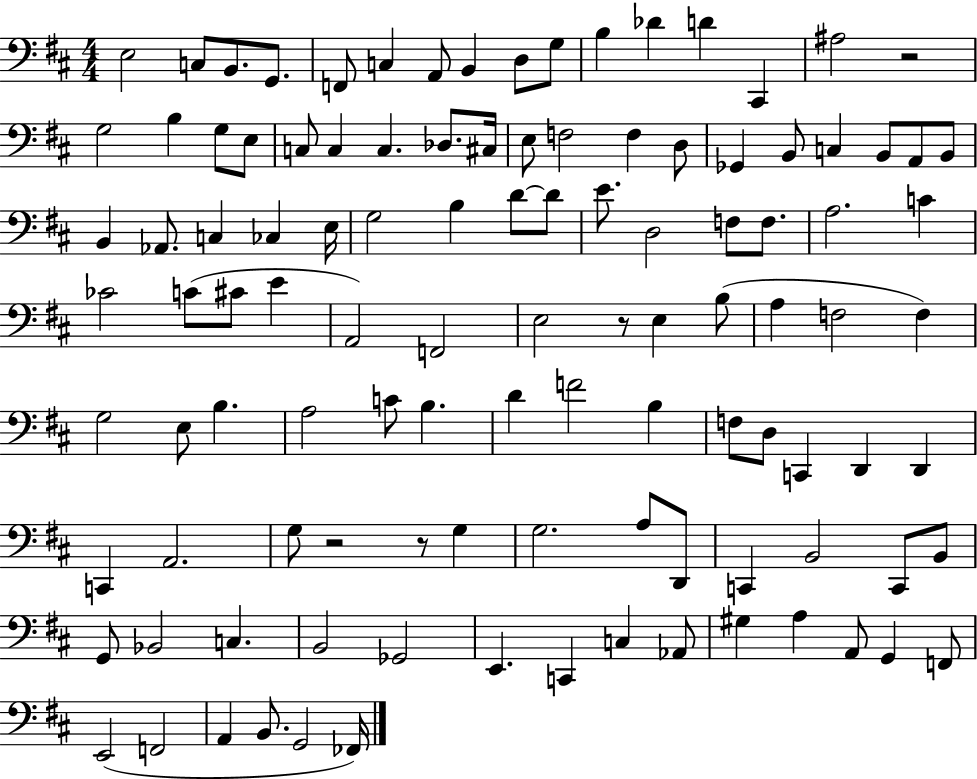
X:1
T:
M:4/4
L:1/8
K:D clef=bass
E,4 =C, B,,3/2 G,,3/2 | =F,, =C,2 A,, B,,2 D, G, | B,2 _D2 =D2 C,,2 | ^A,4 z4 |
G,4 B,2 G, E, | =C, =C,2 =C,3 _D,3/2 ^C,/2 | E, =F,4 =F,2 D, | _G,,2 B,, =C,2 B,, A,, B,, |
B,,2 _A,,3/2 =C,2 _C,2 E,/2 | G,4 B,2 D- D | E3/2 D,4 =F, =F,3/2 | A,6 =C2 |
_C4 (=C ^C E2 | A,,4) =F,,4 | E,4 z E,2 (B, | A,2 =F,4 =F,2) |
G,4 E, B,3 | A,4 =C B,3 | D2 =F4 B,2 | =F, D, =C,,2 D,,2 D,,2 |
=C,,2 A,,6 | G, z4 z G,2 | G,6 A, D,, | =C,,2 B,,4 =C,, B,, |
G,, _B,,4 =C,3 | B,,4 _G,,4 | E,,3 =C,,2 =C,2 _A,, | ^G,2 A,2 A,, =G,,2 =F,, |
(E,,4 =F,,4 | A,,2 B,,3/2 G,,4 _F,,/2) |]